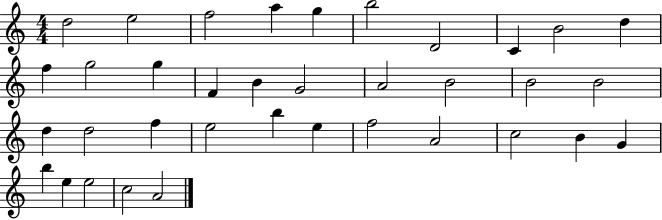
X:1
T:
M:4/4
L:1/8
K:C
d4 e4 | f4 a2 g2 | b4 D4 | C2 B4 d2 |
f2 g4 g2 | F2 B2 G4 | A4 B4 | B4 B4 |
d2 d4 f2 | e4 b2 e2 | f4 A4 | c4 B2 G2 |
b2 e2 e4 | c4 A4 |]